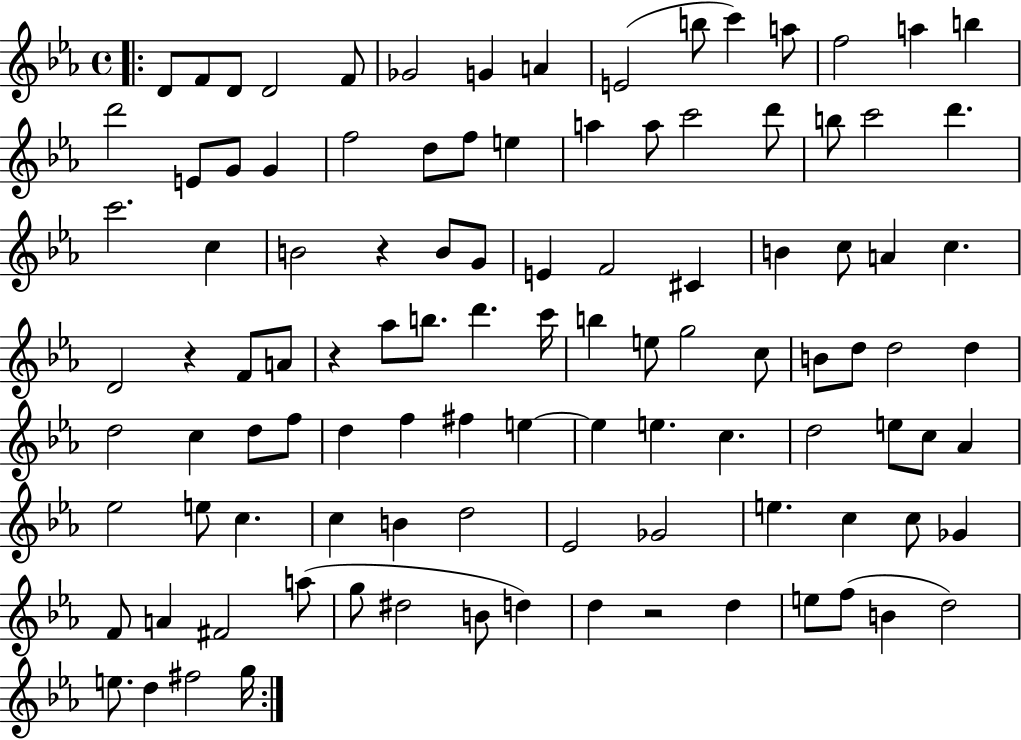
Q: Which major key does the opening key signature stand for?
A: Eb major